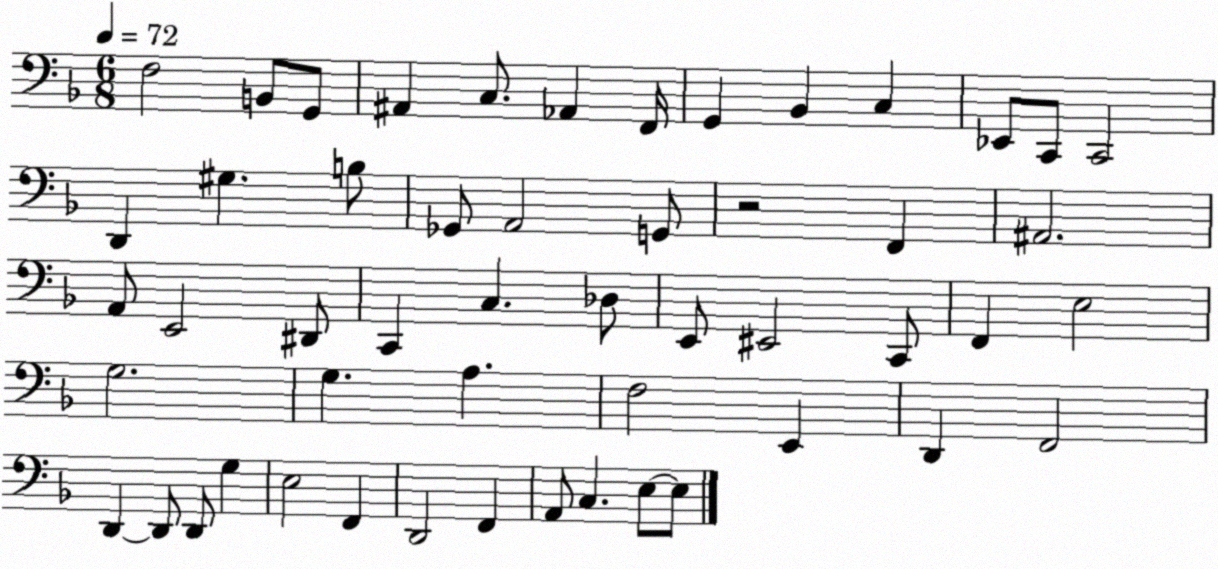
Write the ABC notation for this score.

X:1
T:
M:6/8
L:1/8
Q:1/4=72
K:F clef=bass
F,4 =B,, G,, | ^A,,2 C,3/2 _A,,2 F,,/2 | G,,2 B,,2 C,2 | _E,, C,, C,,4 |
D,,2 ^G,3 =B, | _G,, A,,4 =G,, | z4 F,,2 | ^A,,6 |
A,, E,,4 ^D,, | C,,2 C,3 _D, | E,, ^E,,4 C,, | F,,2 E,4 |
G,6 | G,3 A,3 | F,4 E,,2 | D,,2 F,,4 |
D,,2- D,, D,, G,2 | E,4 F,,2 | D,,4 F,,2 | A,, C,3 E,- E, |]